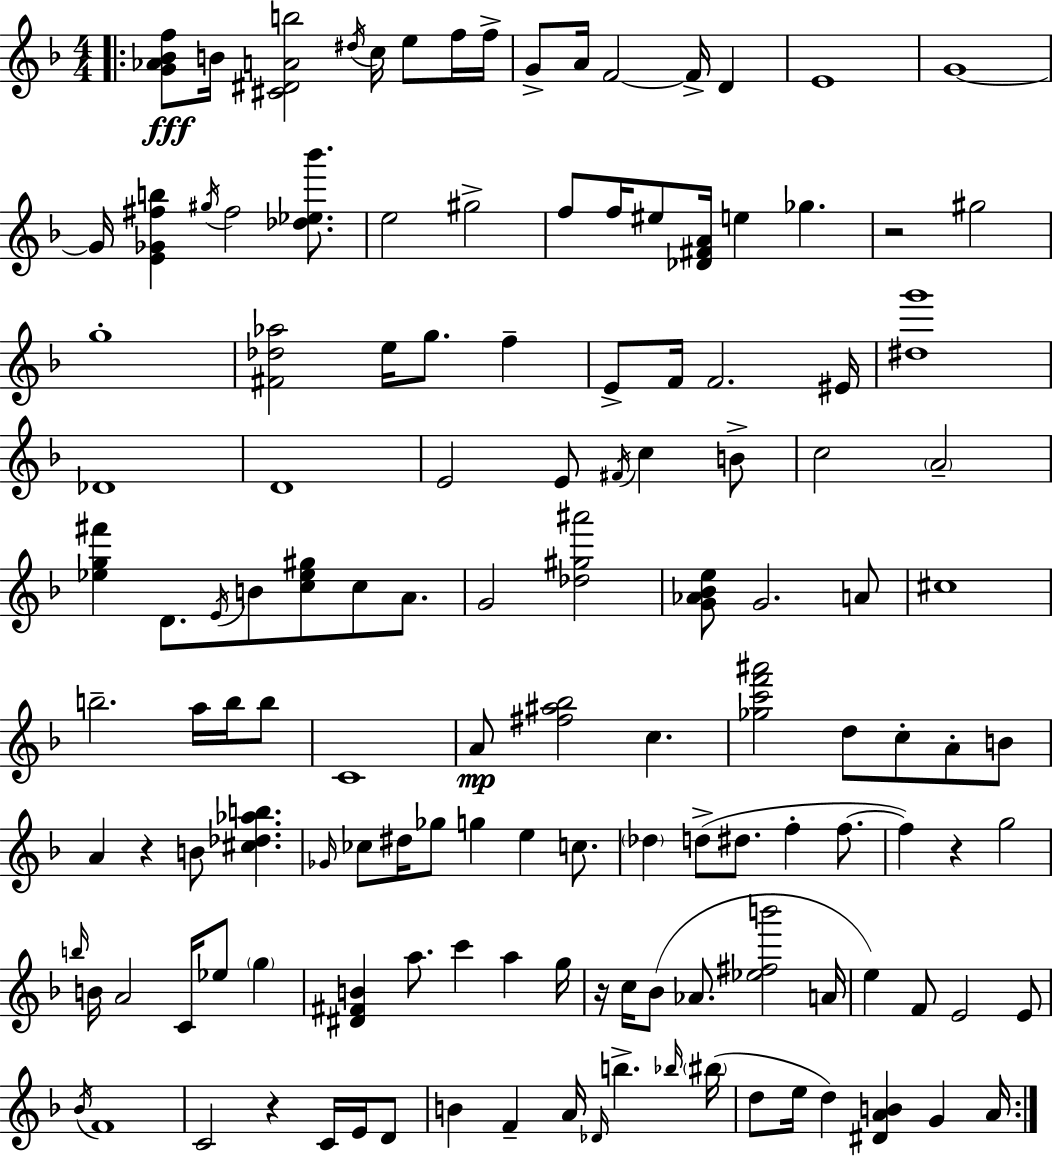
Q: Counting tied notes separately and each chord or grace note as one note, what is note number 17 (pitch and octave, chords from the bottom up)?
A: [E4,Gb4,F#5,B5]